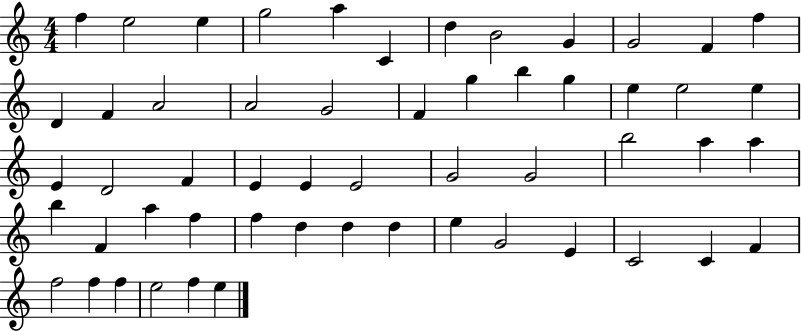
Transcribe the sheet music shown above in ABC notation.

X:1
T:
M:4/4
L:1/8
K:C
f2 e4 e2 | g4 a2 C2 | d2 B4 G2 | G4 F2 f2 |
D2 F2 A4 | A4 G4 | F2 g2 b2 g2 | e2 e4 e2 |
E2 D4 F2 | E2 E2 E4 | G4 G4 | b4 a2 a2 |
b2 F2 a2 f2 | f2 d2 d2 d2 | e2 G4 E2 | C4 C2 F2 |
f4 f2 f2 | e4 f2 e2 |]